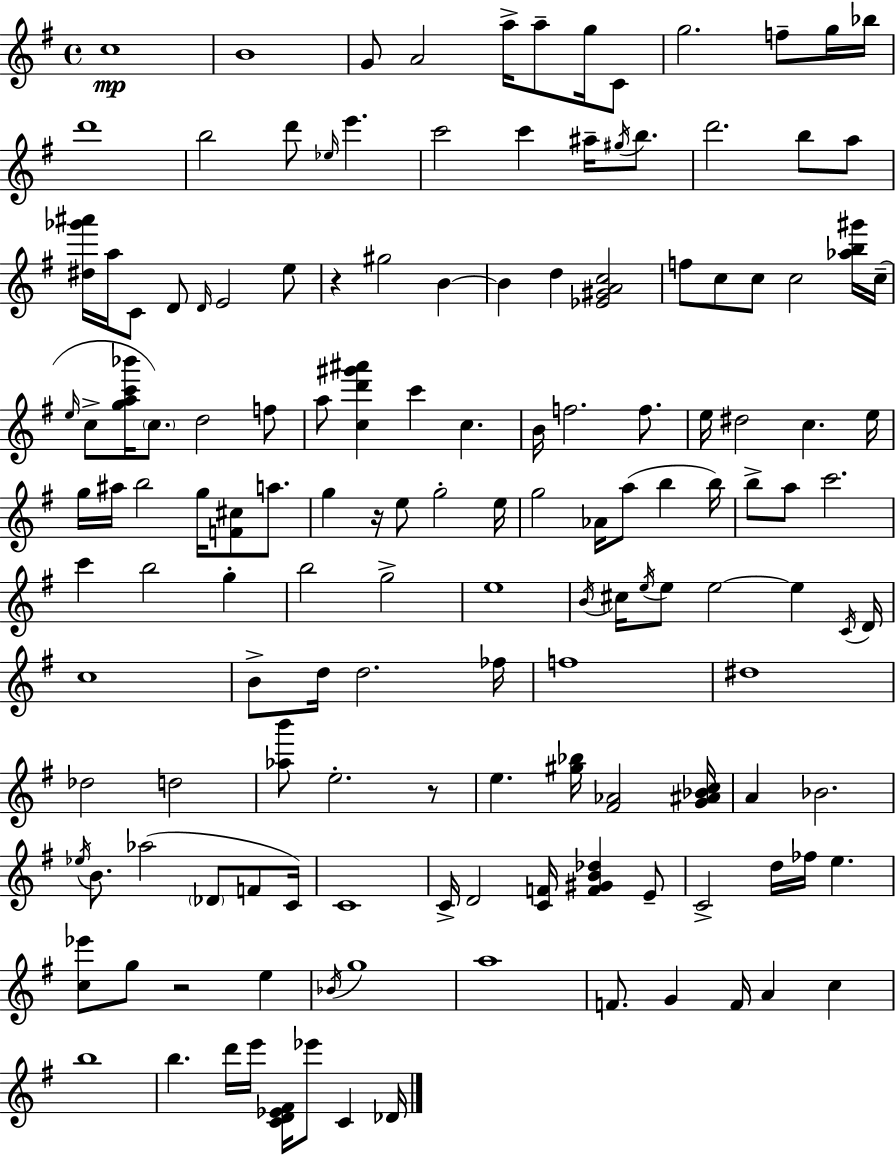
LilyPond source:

{
  \clef treble
  \time 4/4
  \defaultTimeSignature
  \key g \major
  c''1\mp | b'1 | g'8 a'2 a''16-> a''8-- g''16 c'8 | g''2. f''8-- g''16 bes''16 | \break d'''1 | b''2 d'''8 \grace { ees''16 } e'''4. | c'''2 c'''4 ais''16-- \acciaccatura { gis''16 } b''8. | d'''2. b''8 a''8 | \break <dis'' ges''' ais'''>16 a''16 c'8 d'8 \grace { d'16 } e'2 e''8 | r4 gis''2 b'4~ | b'4 d''4 <ees' gis' a' c''>2 | f''8 c''8 c''8 c''2 <aes'' b'' gis'''>16 c''16--( | \break \grace { e''16 } c''8-> <g'' a'' c''' bes'''>16 \parenthesize c''8.) d''2 f''8 | a''8 <c'' d''' gis''' ais'''>4 c'''4 c''4. | b'16 f''2. f''8. | e''16 dis''2 c''4. e''16 | \break g''16 ais''16 b''2 g''16 <f' cis''>8 a''8. | g''4 r16 e''8 g''2-. e''16 | g''2 aes'16 a''8( b''4 b''16) | b''8-> a''8 c'''2. | \break c'''4 b''2 g''4-. | b''2 g''2-> | e''1 | \acciaccatura { b'16 } cis''16 \acciaccatura { e''16 } e''8 e''2~ e''4 \acciaccatura { c'16 } d'16 | \break c''1 | b'8-> d''16 d''2. fes''16 | f''1 | dis''1 | \break des''2 d''2 | <aes'' b'''>8 e''2.-. r8 | e''4. <gis'' bes''>16 <fis' aes'>2 <g' ais' bes' c''>16 | a'4 bes'2. | \break \acciaccatura { ees''16 } b'8. aes''2( \parenthesize des'8 f'8 c'16) | c'1 | c'16-> d'2 <c' f'>16 <f' gis' b' des''>4 e'8-- | c'2-> d''16 fes''16 e''4. | \break <c'' ees'''>8 g''8 r2 e''4 | \acciaccatura { bes'16 } g''1 | a''1 | f'8. g'4 f'16 a'4 c''4 | \break b''1 | b''4. d'''16 e'''16 <c' d' ees' fis'>16 ees'''8 c'4 des'16 | \bar "|."
}